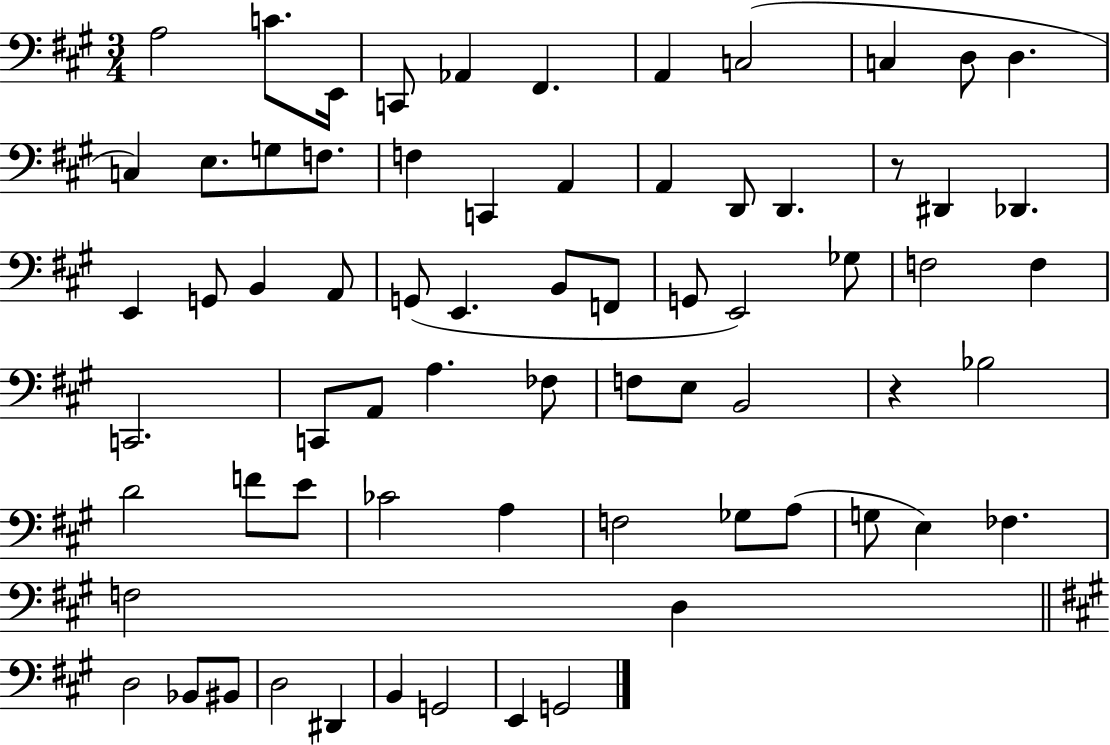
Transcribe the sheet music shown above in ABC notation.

X:1
T:
M:3/4
L:1/8
K:A clef=bass
A,4 =C3/2 E,,/2 | =C,, _A,,2 F,,3 | A,,2 (=C,4 | =C,2 D, D,3 |
=C,2) E,3/2 =G, =F,3/2 | =F,2 =C,,2 A,,2 | A,,2 D,, D,,3 | z ^D,,2 _D,,3 |
E,,2 =G,, B,,2 A,, | (=G,, E,,3 B,, =F,, | =G,, E,,4) _G, | =F,4 =F,2 |
=C,,6 | =C,, A,, A,3 _F, | =F, E, B,,4 | z2 _B,4 |
D4 =F E | _C4 A,2 | =F,4 _G, (A, | =G, E,2) _F,3 |
=F,4 D,2 ||
K:A clef=bass
D,4 _B,, ^B,, | D,4 ^D,,2 | B,,2 =G,,4 | E,,2 =G,,4 |]